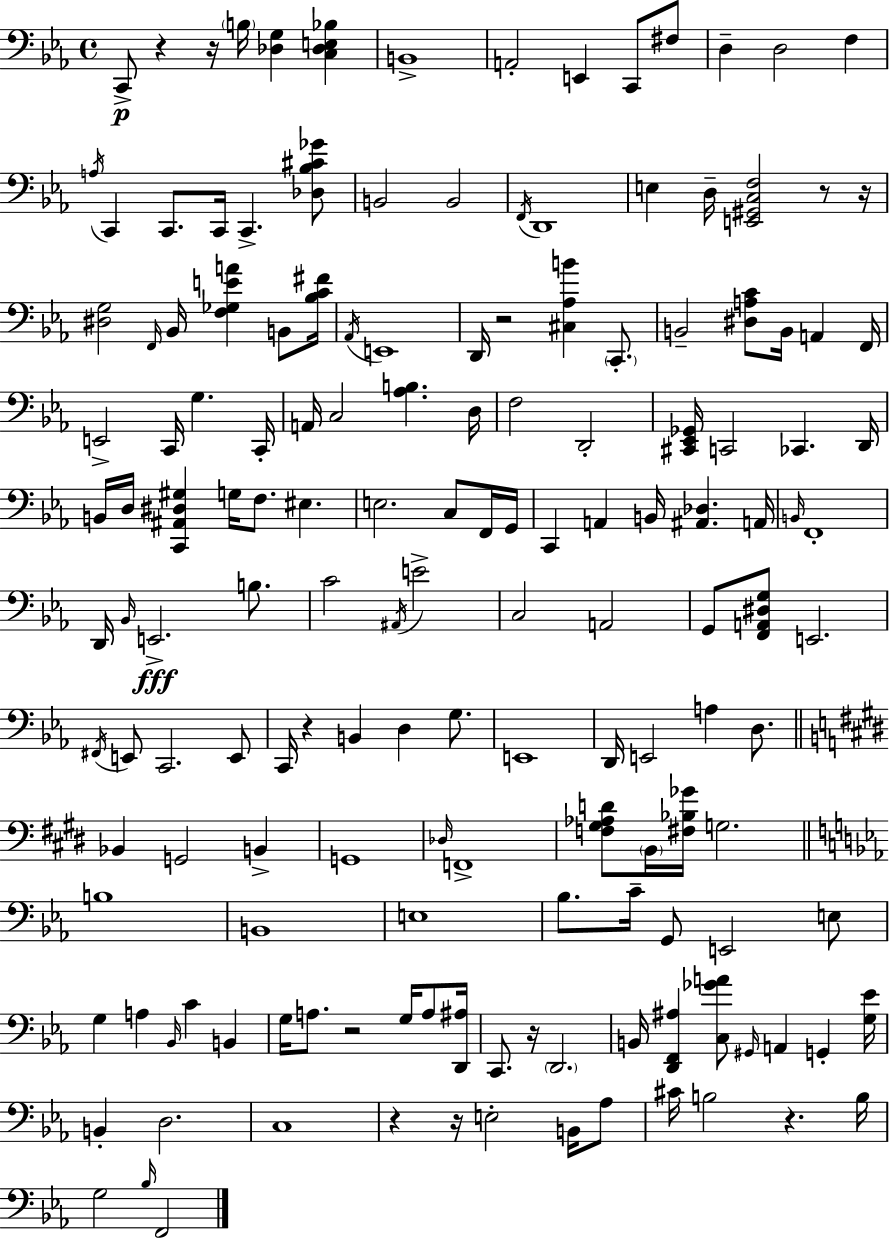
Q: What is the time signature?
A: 4/4